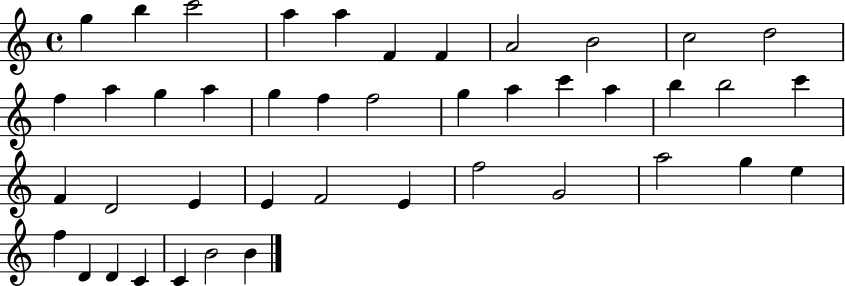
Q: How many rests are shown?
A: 0